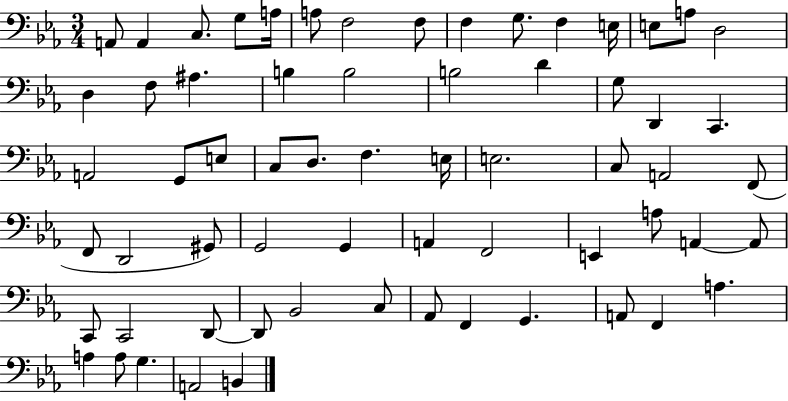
{
  \clef bass
  \numericTimeSignature
  \time 3/4
  \key ees \major
  a,8 a,4 c8. g8 a16 | a8 f2 f8 | f4 g8. f4 e16 | e8 a8 d2 | \break d4 f8 ais4. | b4 b2 | b2 d'4 | g8 d,4 c,4. | \break a,2 g,8 e8 | c8 d8. f4. e16 | e2. | c8 a,2 f,8( | \break f,8 d,2 gis,8) | g,2 g,4 | a,4 f,2 | e,4 a8 a,4~ a,8 | \break c,8 c,2 d,8~ | d,8 bes,2 c8 | aes,8 f,4 g,4. | a,8 f,4 a4. | \break a4 a8 g4. | a,2 b,4 | \bar "|."
}